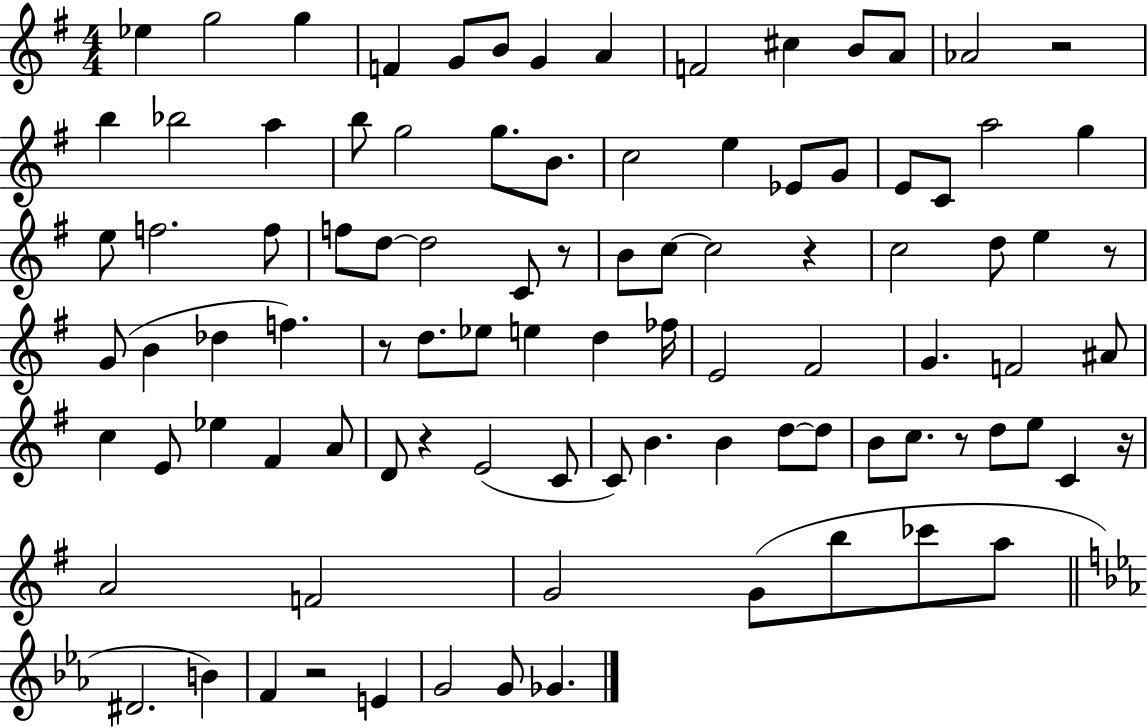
{
  \clef treble
  \numericTimeSignature
  \time 4/4
  \key g \major
  ees''4 g''2 g''4 | f'4 g'8 b'8 g'4 a'4 | f'2 cis''4 b'8 a'8 | aes'2 r2 | \break b''4 bes''2 a''4 | b''8 g''2 g''8. b'8. | c''2 e''4 ees'8 g'8 | e'8 c'8 a''2 g''4 | \break e''8 f''2. f''8 | f''8 d''8~ d''2 c'8 r8 | b'8 c''8~ c''2 r4 | c''2 d''8 e''4 r8 | \break g'8( b'4 des''4 f''4.) | r8 d''8. ees''8 e''4 d''4 fes''16 | e'2 fis'2 | g'4. f'2 ais'8 | \break c''4 e'8 ees''4 fis'4 a'8 | d'8 r4 e'2( c'8 | c'8) b'4. b'4 d''8~ d''8 | b'8 c''8. r8 d''8 e''8 c'4 r16 | \break a'2 f'2 | g'2 g'8( b''8 ces'''8 a''8 | \bar "||" \break \key c \minor dis'2. b'4) | f'4 r2 e'4 | g'2 g'8 ges'4. | \bar "|."
}